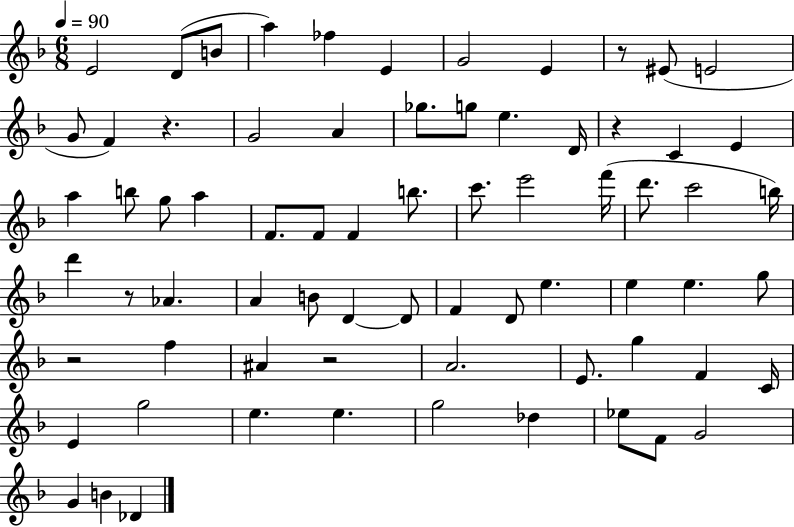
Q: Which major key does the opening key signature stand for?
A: F major